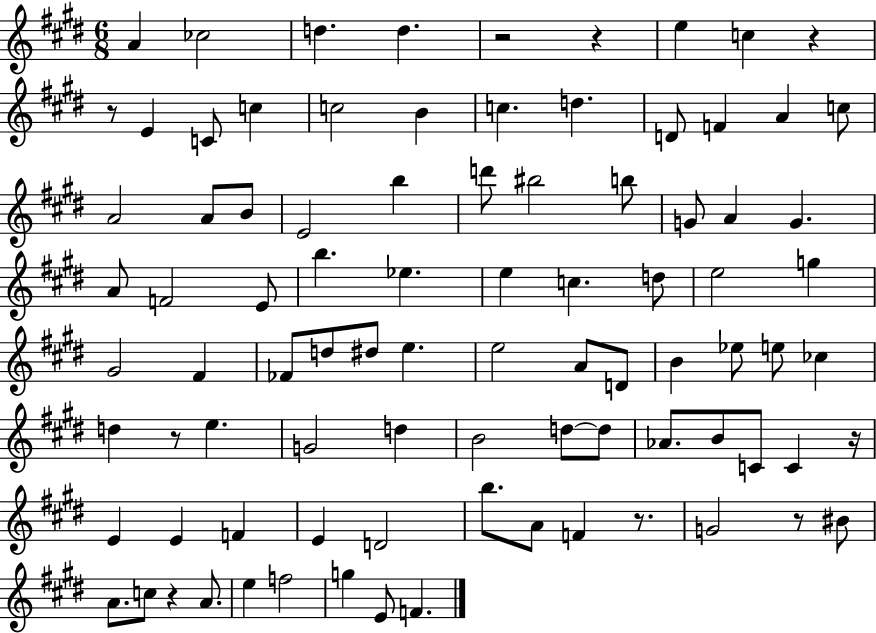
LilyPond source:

{
  \clef treble
  \numericTimeSignature
  \time 6/8
  \key e \major
  a'4 ces''2 | d''4. d''4. | r2 r4 | e''4 c''4 r4 | \break r8 e'4 c'8 c''4 | c''2 b'4 | c''4. d''4. | d'8 f'4 a'4 c''8 | \break a'2 a'8 b'8 | e'2 b''4 | d'''8 bis''2 b''8 | g'8 a'4 g'4. | \break a'8 f'2 e'8 | b''4. ees''4. | e''4 c''4. d''8 | e''2 g''4 | \break gis'2 fis'4 | fes'8 d''8 dis''8 e''4. | e''2 a'8 d'8 | b'4 ees''8 e''8 ces''4 | \break d''4 r8 e''4. | g'2 d''4 | b'2 d''8~ d''8 | aes'8. b'8 c'8 c'4 r16 | \break e'4 e'4 f'4 | e'4 d'2 | b''8. a'8 f'4 r8. | g'2 r8 bis'8 | \break a'8. c''8 r4 a'8. | e''4 f''2 | g''4 e'8 f'4. | \bar "|."
}